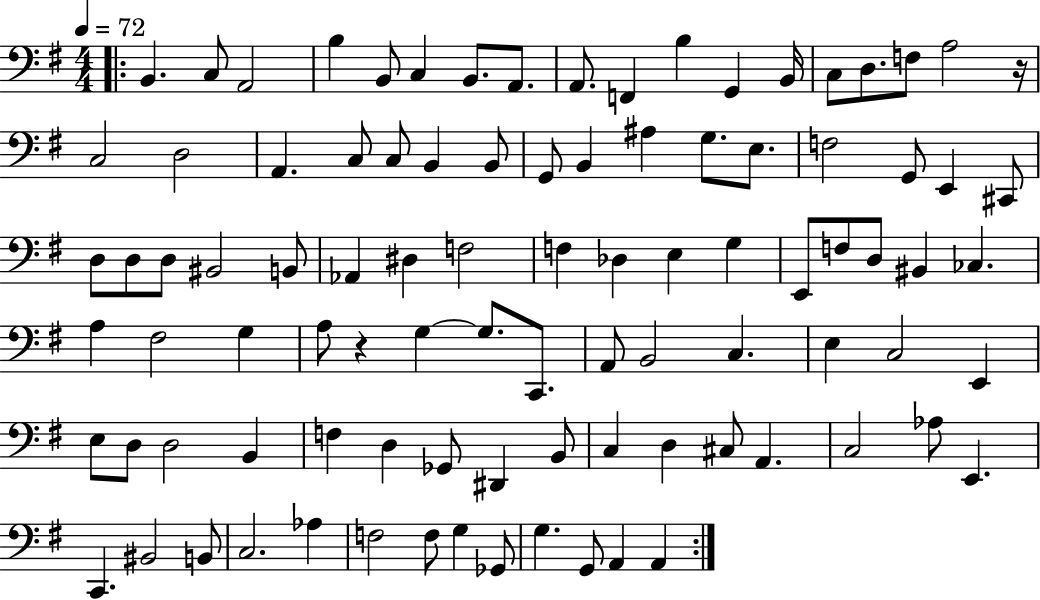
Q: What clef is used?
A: bass